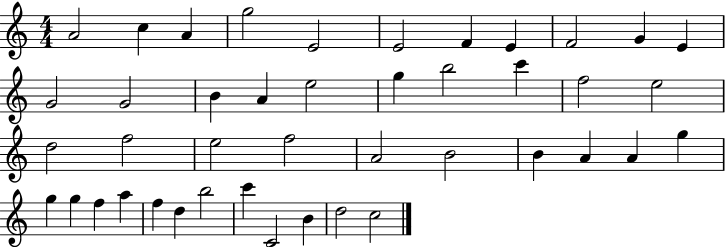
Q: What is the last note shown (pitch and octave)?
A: C5